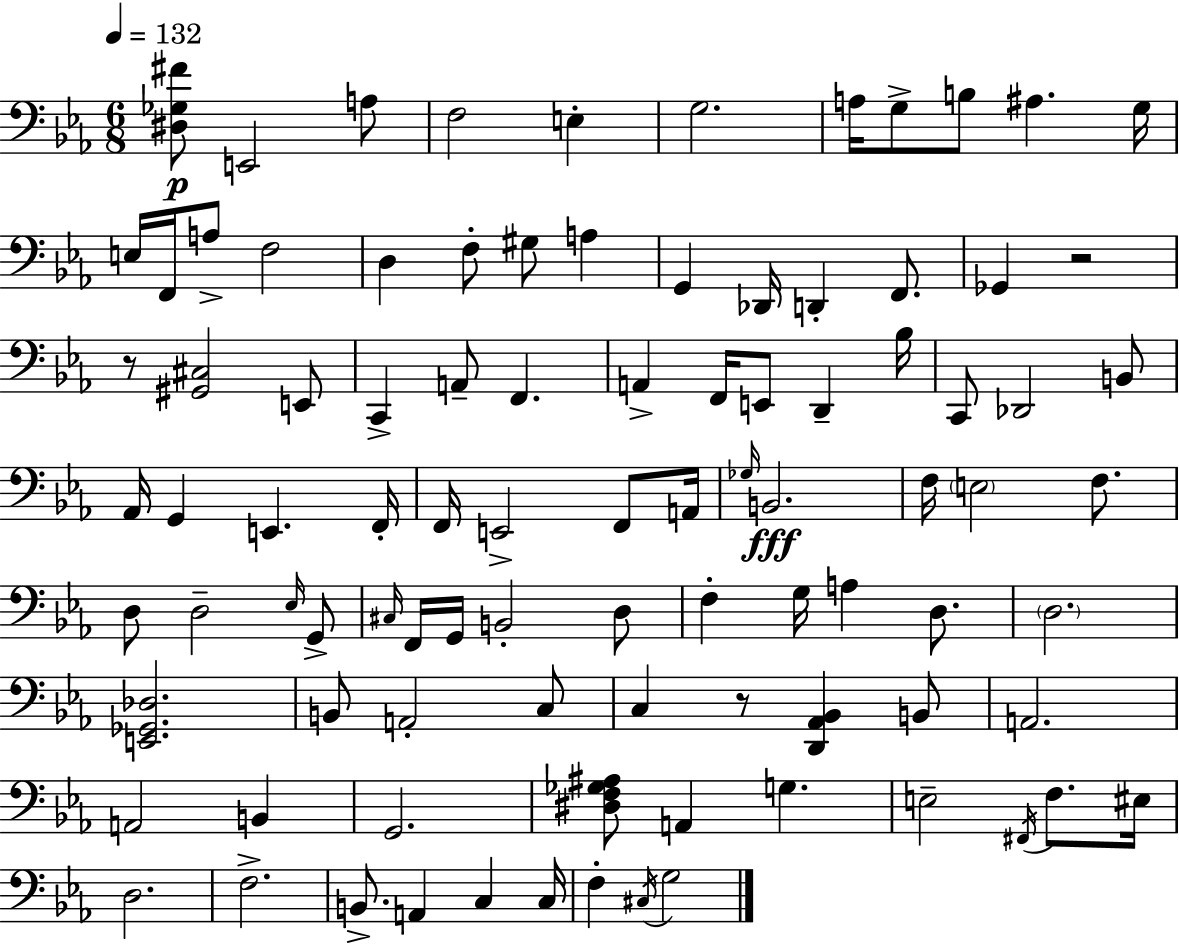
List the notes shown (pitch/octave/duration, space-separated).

[D#3,Gb3,F#4]/e E2/h A3/e F3/h E3/q G3/h. A3/s G3/e B3/e A#3/q. G3/s E3/s F2/s A3/e F3/h D3/q F3/e G#3/e A3/q G2/q Db2/s D2/q F2/e. Gb2/q R/h R/e [G#2,C#3]/h E2/e C2/q A2/e F2/q. A2/q F2/s E2/e D2/q Bb3/s C2/e Db2/h B2/e Ab2/s G2/q E2/q. F2/s F2/s E2/h F2/e A2/s {Gb3/s} B2/h. F3/s E3/h F3/e. D3/e D3/h {Eb3/s} G2/e {C#3/s} F2/s G2/s B2/h D3/e F3/q G3/s A3/q D3/e. D3/h. [E2,Gb2,Db3]/h. B2/e A2/h C3/e C3/q R/e [D2,Ab2,Bb2]/q B2/e A2/h. A2/h B2/q G2/h. [D#3,F3,Gb3,A#3]/e A2/q G3/q. E3/h {F#2/s} F3/e. E#3/s D3/h. F3/h. B2/e. A2/q C3/q C3/s F3/q {C#3/s} G3/h